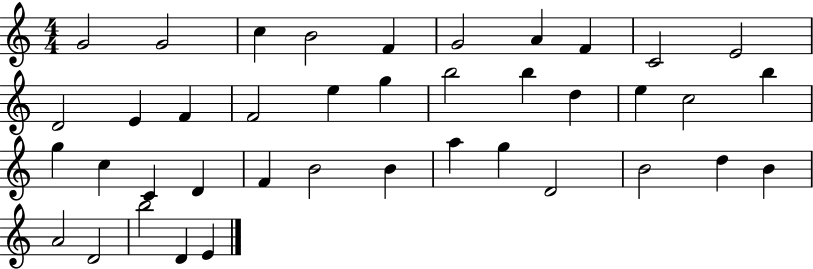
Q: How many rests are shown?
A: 0